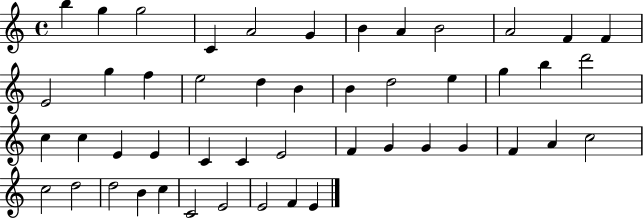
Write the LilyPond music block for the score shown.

{
  \clef treble
  \time 4/4
  \defaultTimeSignature
  \key c \major
  b''4 g''4 g''2 | c'4 a'2 g'4 | b'4 a'4 b'2 | a'2 f'4 f'4 | \break e'2 g''4 f''4 | e''2 d''4 b'4 | b'4 d''2 e''4 | g''4 b''4 d'''2 | \break c''4 c''4 e'4 e'4 | c'4 c'4 e'2 | f'4 g'4 g'4 g'4 | f'4 a'4 c''2 | \break c''2 d''2 | d''2 b'4 c''4 | c'2 e'2 | e'2 f'4 e'4 | \break \bar "|."
}